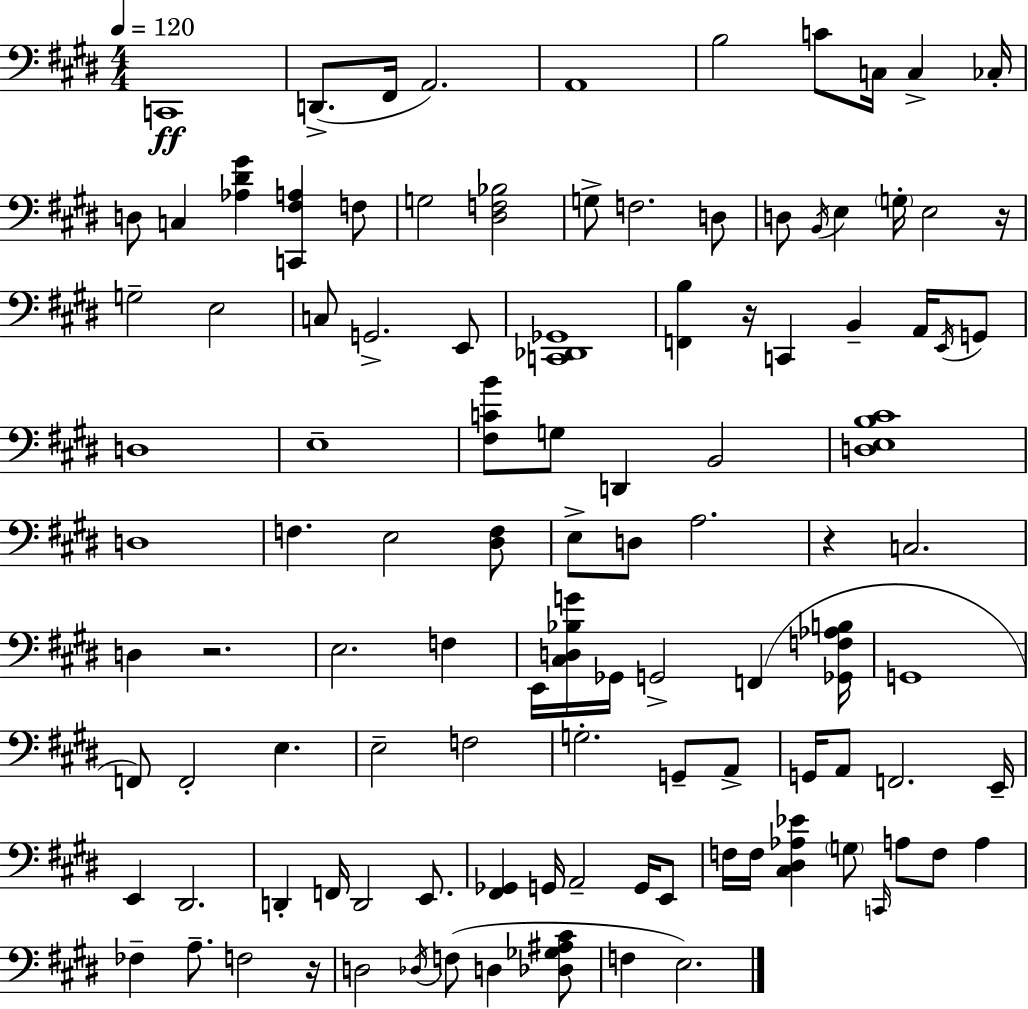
X:1
T:
M:4/4
L:1/8
Q:1/4=120
K:E clef=bass
!ff!=C,,8 | (!accent!=D,,3/2 F,,/2 A,,6) | A,,8 | B,4 =C =C,/2 !accent!=C,2 ._C,/2 |
=D, =C,2 [_A,^DG]2 [=C,,F,=A,]2 =F, | =G,4 [D,=F,_B,]4 | !accent!=G, =F,6 =D, | =D, {/B,,/2} E,2 .=G,/2 E,4 z/2 |
!tenuto!=G,4 E,4 | =C, !accent!=G,,6 E,, | [=C,,_D,,_G,,]8 | [=F,,B,]2 z/2 =C,,2 !tenuto!B,,2 A,,/2 {/E,,/2} =G,, |
=D,8 | !tenuto!E,8 | [F,=CB] =G, =D,,2 B,,4 | [=D,E,B,C]8 |
=D,8 | =F,3 E,4 [D,=F,] | !accent!E, =D, A,6 | z2 =C,6 |
=D,2 z6 | E,6 =F,2 | E,,/2 [C,=D,_B,=G]/2 _G,,/2 !accent!=G,,4 (=F,,2 [_G,,=F,_A,=B,]/2 | =G,,8 |
=F,,) .=F,,4 E,3 | !tenuto!E,4 =F,4 | .=G,6 !tenuto!=G,, !accent!A,, | =G,,/2 A,, =F,,6 !tenuto!E,,/2 |
E,,2 D,,6 | .=D,,2 =F,,/2 =D,,4 E,,3/2 | [F,,_G,,]2 =G,,/2 !tenuto!A,,4 =G,,/2 E,, | =F,/2 =F,/2 [C,D,_A,_E]2 =G, {=C,,/2} =A, =F, =A,2 |
!tenuto!_F,2 !tenuto!A,3/2 =F,4 z/2 | =D,4 {/_D,/2} (=F, =D,2 [_D,_G,^A,C] | =F,2 E,6) |]